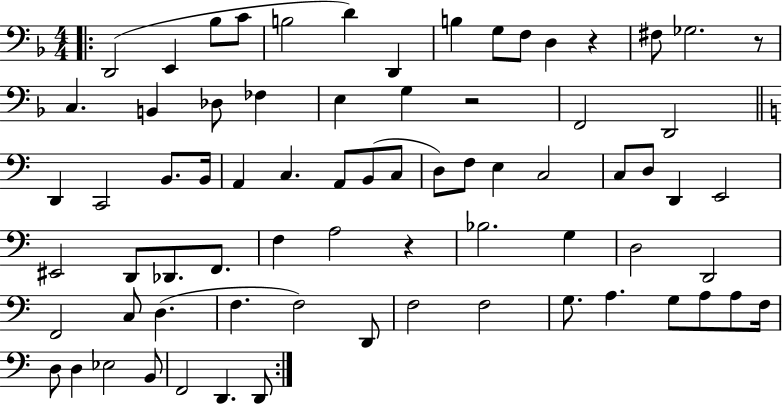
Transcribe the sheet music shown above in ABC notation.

X:1
T:
M:4/4
L:1/8
K:F clef=bass
|: (D,,4 E,,2 B, C | =B,4 D2) D,,2 | =B,2 G, F, D,2 z2 | ^F, _G,6 z |
C,3 =B,,2 _D, _F,2 | E,2 G,2 z4 | F,,4 D,,4 ||
K:C clef=bass
D,,2 C,,4 B,,3/2 B,,/2 | A,,2 C,3 A,, (B,, C, | D,) F, E,2 C,4 | C, D, D,,2 E,,4 |
^E,,4 D,, _D,,3/2 F,,3/2 | F,2 A,4 z2 | _B,6 G,2 | D,4 D,,4 |
F,,4 C, (D,3 | F,3 F,4) D,, | F,4 F,4 | G,3/2 A,3 G, A, A, F,/2 |
D, D,2 _E,4 B,, | F,,4 D,,3 D,, :|